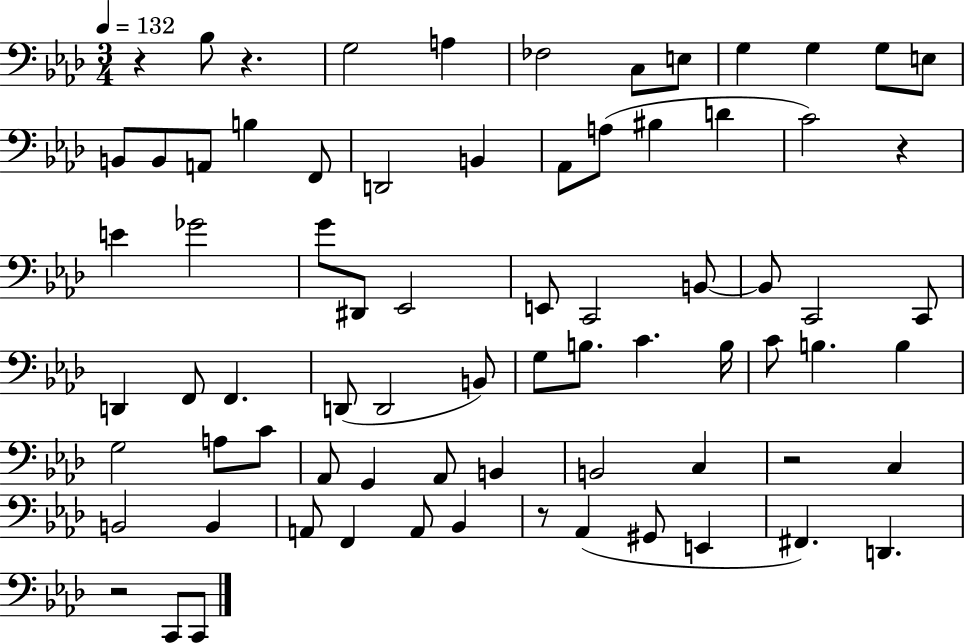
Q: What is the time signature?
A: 3/4